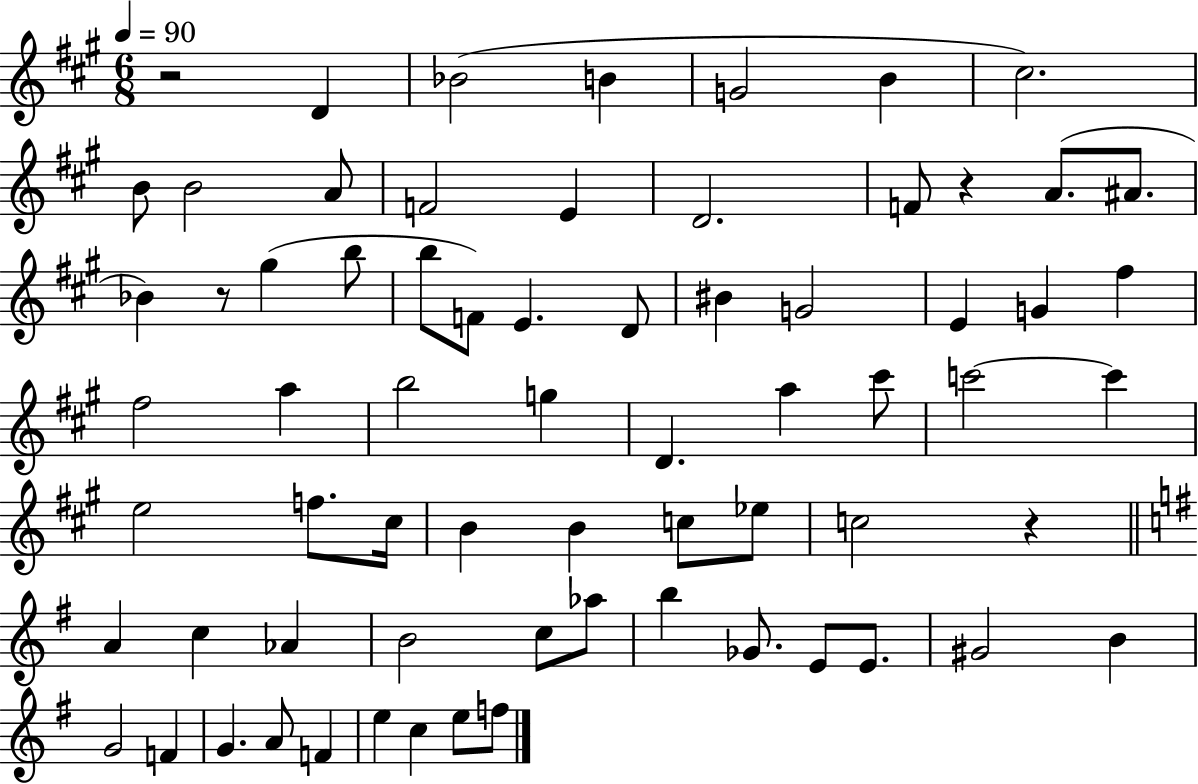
R/h D4/q Bb4/h B4/q G4/h B4/q C#5/h. B4/e B4/h A4/e F4/h E4/q D4/h. F4/e R/q A4/e. A#4/e. Bb4/q R/e G#5/q B5/e B5/e F4/e E4/q. D4/e B#4/q G4/h E4/q G4/q F#5/q F#5/h A5/q B5/h G5/q D4/q. A5/q C#6/e C6/h C6/q E5/h F5/e. C#5/s B4/q B4/q C5/e Eb5/e C5/h R/q A4/q C5/q Ab4/q B4/h C5/e Ab5/e B5/q Gb4/e. E4/e E4/e. G#4/h B4/q G4/h F4/q G4/q. A4/e F4/q E5/q C5/q E5/e F5/e